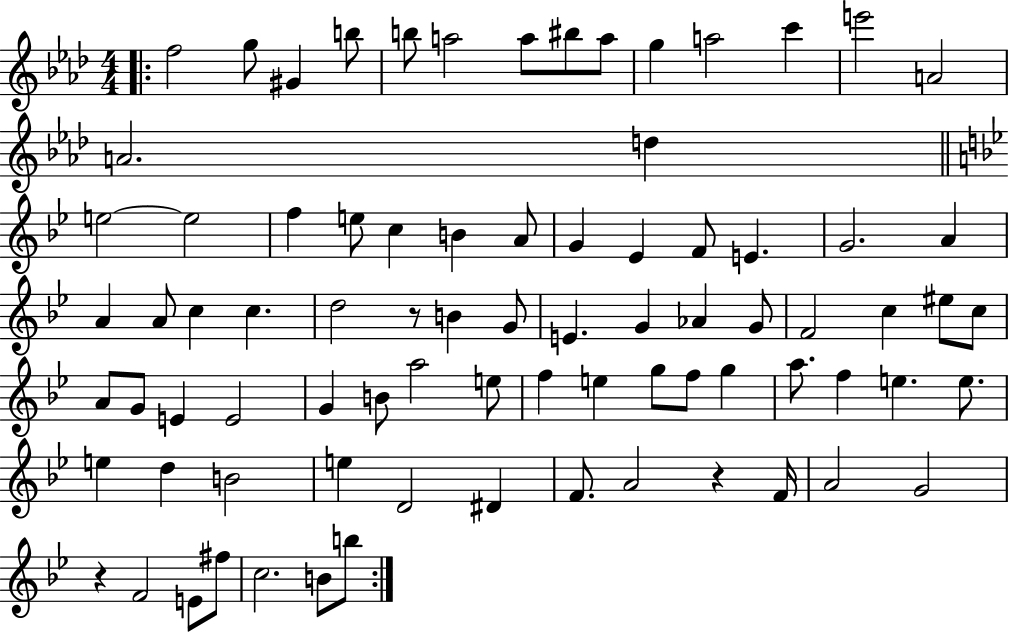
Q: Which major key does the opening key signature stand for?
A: Ab major